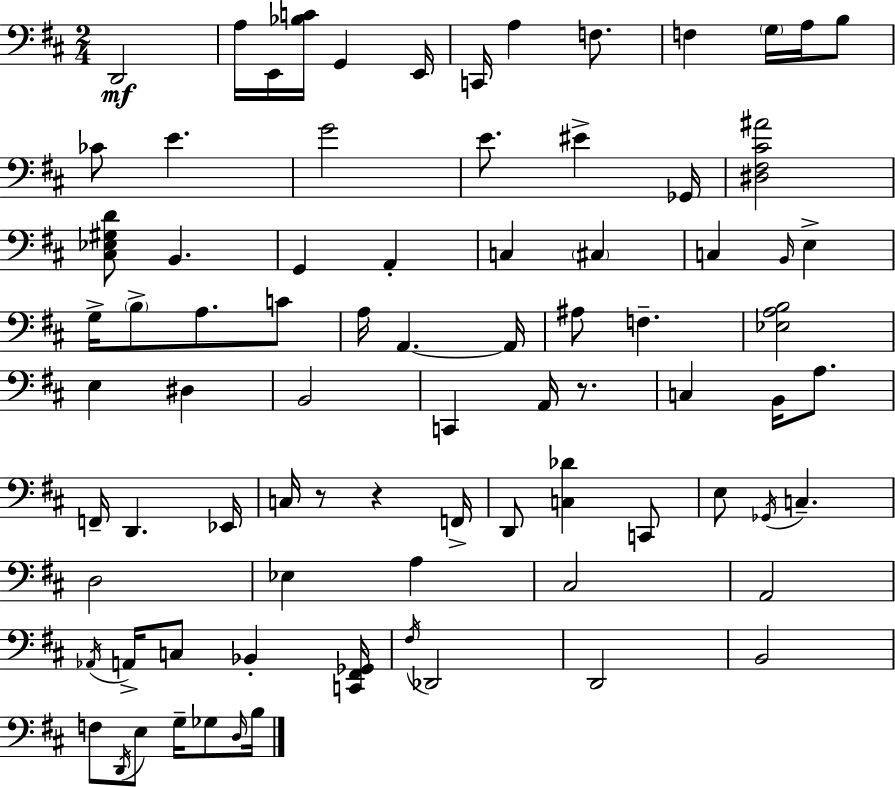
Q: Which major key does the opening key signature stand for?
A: D major